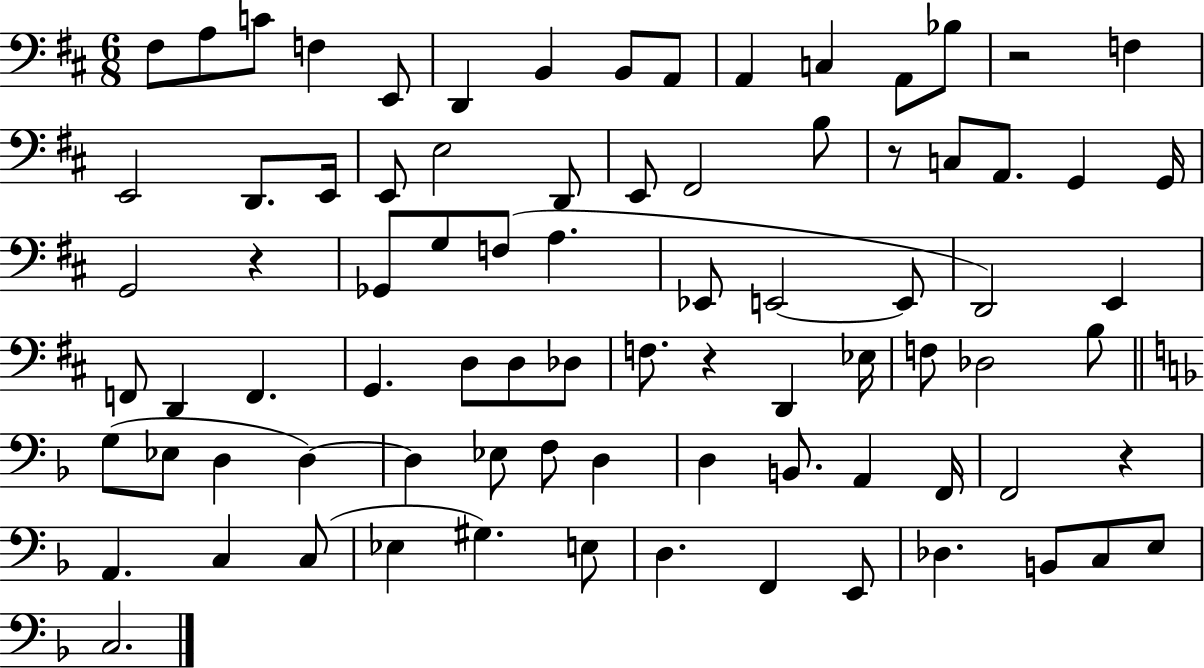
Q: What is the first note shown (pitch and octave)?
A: F#3